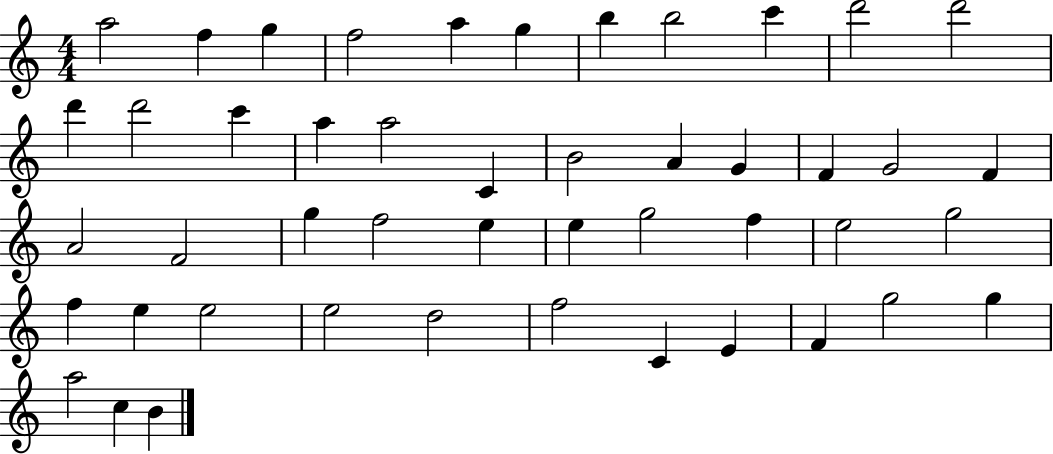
A5/h F5/q G5/q F5/h A5/q G5/q B5/q B5/h C6/q D6/h D6/h D6/q D6/h C6/q A5/q A5/h C4/q B4/h A4/q G4/q F4/q G4/h F4/q A4/h F4/h G5/q F5/h E5/q E5/q G5/h F5/q E5/h G5/h F5/q E5/q E5/h E5/h D5/h F5/h C4/q E4/q F4/q G5/h G5/q A5/h C5/q B4/q